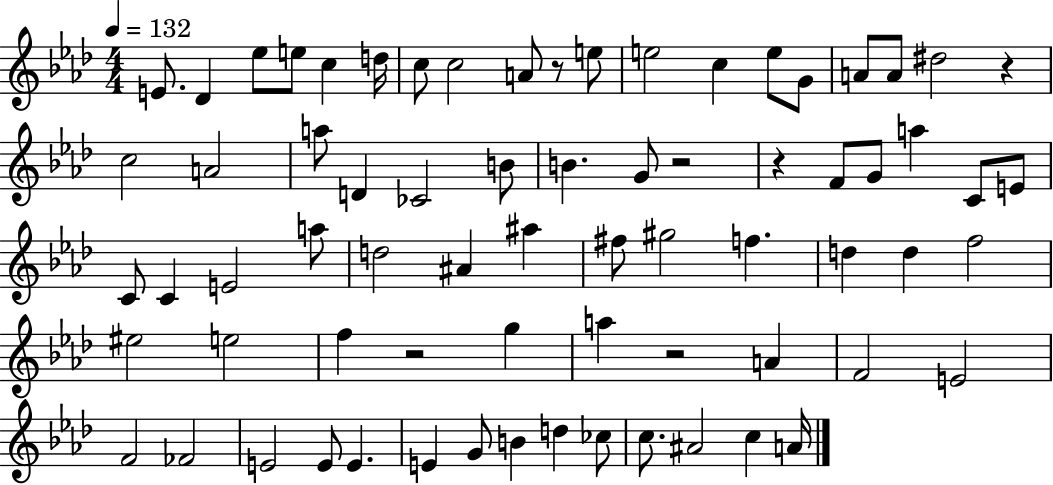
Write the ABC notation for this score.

X:1
T:
M:4/4
L:1/8
Q:1/4=132
K:Ab
=E3/2 D2 _e =e c2 =d/2 | c c4 =A z =e | =e4 c2 =e G | =A =A ^d4 z2 |
c4 =A4 | =a =D2 _C4 =B | =B3 G z4 | z2 F G =a2 C =E |
C C2 =E4 =a | =d4 ^A2 ^a2 | ^f ^g4 =f3 | =d2 =d2 f4 |
^e4 =e4 | f2 z4 g2 | =a2 z4 =A2 | F4 =E4 |
F4 _F4 | =E4 =E =E3 | =E2 G =B2 =d2 _c | c3/2 ^A4 c2 =A/2 |]